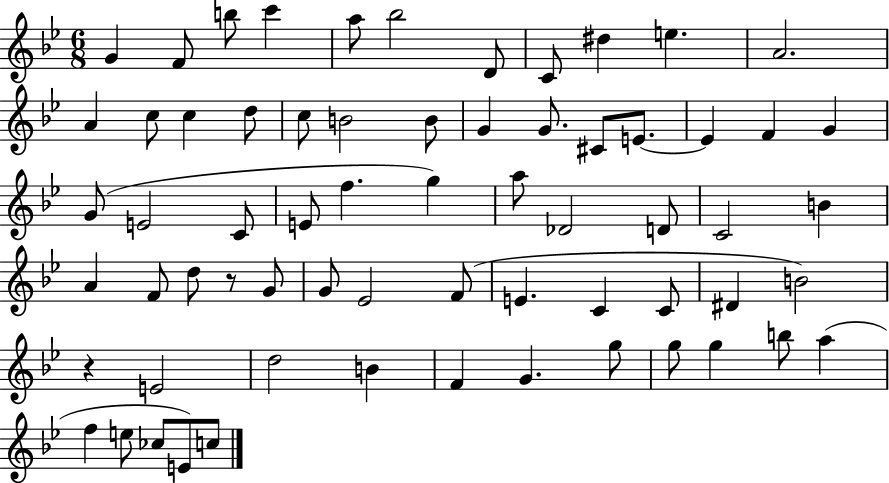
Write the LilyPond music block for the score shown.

{
  \clef treble
  \numericTimeSignature
  \time 6/8
  \key bes \major
  g'4 f'8 b''8 c'''4 | a''8 bes''2 d'8 | c'8 dis''4 e''4. | a'2. | \break a'4 c''8 c''4 d''8 | c''8 b'2 b'8 | g'4 g'8. cis'8 e'8.~ | e'4 f'4 g'4 | \break g'8( e'2 c'8 | e'8 f''4. g''4) | a''8 des'2 d'8 | c'2 b'4 | \break a'4 f'8 d''8 r8 g'8 | g'8 ees'2 f'8( | e'4. c'4 c'8 | dis'4 b'2) | \break r4 e'2 | d''2 b'4 | f'4 g'4. g''8 | g''8 g''4 b''8 a''4( | \break f''4 e''8 ces''8 e'8) c''8 | \bar "|."
}